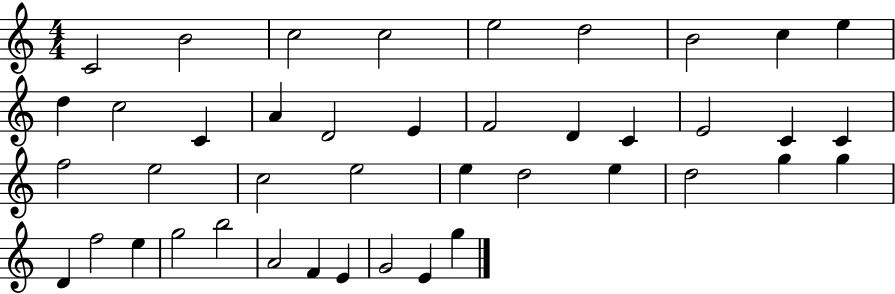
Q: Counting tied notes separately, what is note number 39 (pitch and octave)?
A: E4